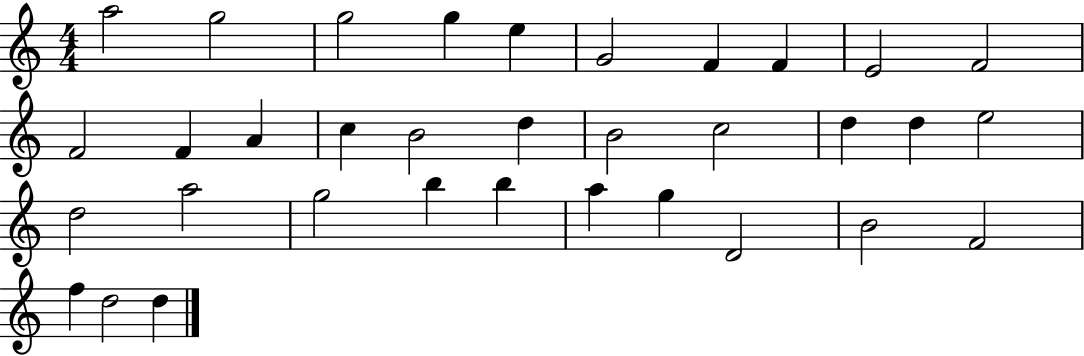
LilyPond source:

{
  \clef treble
  \numericTimeSignature
  \time 4/4
  \key c \major
  a''2 g''2 | g''2 g''4 e''4 | g'2 f'4 f'4 | e'2 f'2 | \break f'2 f'4 a'4 | c''4 b'2 d''4 | b'2 c''2 | d''4 d''4 e''2 | \break d''2 a''2 | g''2 b''4 b''4 | a''4 g''4 d'2 | b'2 f'2 | \break f''4 d''2 d''4 | \bar "|."
}